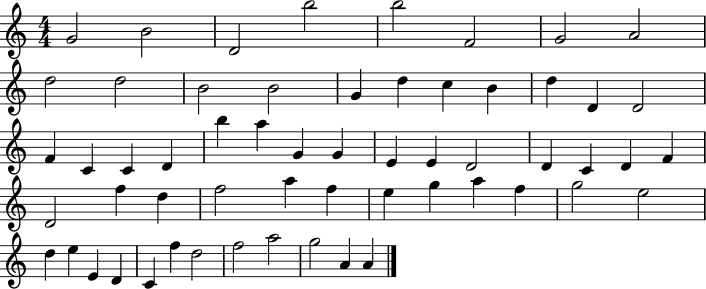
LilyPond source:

{
  \clef treble
  \numericTimeSignature
  \time 4/4
  \key c \major
  g'2 b'2 | d'2 b''2 | b''2 f'2 | g'2 a'2 | \break d''2 d''2 | b'2 b'2 | g'4 d''4 c''4 b'4 | d''4 d'4 d'2 | \break f'4 c'4 c'4 d'4 | b''4 a''4 g'4 g'4 | e'4 e'4 d'2 | d'4 c'4 d'4 f'4 | \break d'2 f''4 d''4 | f''2 a''4 f''4 | e''4 g''4 a''4 f''4 | g''2 e''2 | \break d''4 e''4 e'4 d'4 | c'4 f''4 d''2 | f''2 a''2 | g''2 a'4 a'4 | \break \bar "|."
}